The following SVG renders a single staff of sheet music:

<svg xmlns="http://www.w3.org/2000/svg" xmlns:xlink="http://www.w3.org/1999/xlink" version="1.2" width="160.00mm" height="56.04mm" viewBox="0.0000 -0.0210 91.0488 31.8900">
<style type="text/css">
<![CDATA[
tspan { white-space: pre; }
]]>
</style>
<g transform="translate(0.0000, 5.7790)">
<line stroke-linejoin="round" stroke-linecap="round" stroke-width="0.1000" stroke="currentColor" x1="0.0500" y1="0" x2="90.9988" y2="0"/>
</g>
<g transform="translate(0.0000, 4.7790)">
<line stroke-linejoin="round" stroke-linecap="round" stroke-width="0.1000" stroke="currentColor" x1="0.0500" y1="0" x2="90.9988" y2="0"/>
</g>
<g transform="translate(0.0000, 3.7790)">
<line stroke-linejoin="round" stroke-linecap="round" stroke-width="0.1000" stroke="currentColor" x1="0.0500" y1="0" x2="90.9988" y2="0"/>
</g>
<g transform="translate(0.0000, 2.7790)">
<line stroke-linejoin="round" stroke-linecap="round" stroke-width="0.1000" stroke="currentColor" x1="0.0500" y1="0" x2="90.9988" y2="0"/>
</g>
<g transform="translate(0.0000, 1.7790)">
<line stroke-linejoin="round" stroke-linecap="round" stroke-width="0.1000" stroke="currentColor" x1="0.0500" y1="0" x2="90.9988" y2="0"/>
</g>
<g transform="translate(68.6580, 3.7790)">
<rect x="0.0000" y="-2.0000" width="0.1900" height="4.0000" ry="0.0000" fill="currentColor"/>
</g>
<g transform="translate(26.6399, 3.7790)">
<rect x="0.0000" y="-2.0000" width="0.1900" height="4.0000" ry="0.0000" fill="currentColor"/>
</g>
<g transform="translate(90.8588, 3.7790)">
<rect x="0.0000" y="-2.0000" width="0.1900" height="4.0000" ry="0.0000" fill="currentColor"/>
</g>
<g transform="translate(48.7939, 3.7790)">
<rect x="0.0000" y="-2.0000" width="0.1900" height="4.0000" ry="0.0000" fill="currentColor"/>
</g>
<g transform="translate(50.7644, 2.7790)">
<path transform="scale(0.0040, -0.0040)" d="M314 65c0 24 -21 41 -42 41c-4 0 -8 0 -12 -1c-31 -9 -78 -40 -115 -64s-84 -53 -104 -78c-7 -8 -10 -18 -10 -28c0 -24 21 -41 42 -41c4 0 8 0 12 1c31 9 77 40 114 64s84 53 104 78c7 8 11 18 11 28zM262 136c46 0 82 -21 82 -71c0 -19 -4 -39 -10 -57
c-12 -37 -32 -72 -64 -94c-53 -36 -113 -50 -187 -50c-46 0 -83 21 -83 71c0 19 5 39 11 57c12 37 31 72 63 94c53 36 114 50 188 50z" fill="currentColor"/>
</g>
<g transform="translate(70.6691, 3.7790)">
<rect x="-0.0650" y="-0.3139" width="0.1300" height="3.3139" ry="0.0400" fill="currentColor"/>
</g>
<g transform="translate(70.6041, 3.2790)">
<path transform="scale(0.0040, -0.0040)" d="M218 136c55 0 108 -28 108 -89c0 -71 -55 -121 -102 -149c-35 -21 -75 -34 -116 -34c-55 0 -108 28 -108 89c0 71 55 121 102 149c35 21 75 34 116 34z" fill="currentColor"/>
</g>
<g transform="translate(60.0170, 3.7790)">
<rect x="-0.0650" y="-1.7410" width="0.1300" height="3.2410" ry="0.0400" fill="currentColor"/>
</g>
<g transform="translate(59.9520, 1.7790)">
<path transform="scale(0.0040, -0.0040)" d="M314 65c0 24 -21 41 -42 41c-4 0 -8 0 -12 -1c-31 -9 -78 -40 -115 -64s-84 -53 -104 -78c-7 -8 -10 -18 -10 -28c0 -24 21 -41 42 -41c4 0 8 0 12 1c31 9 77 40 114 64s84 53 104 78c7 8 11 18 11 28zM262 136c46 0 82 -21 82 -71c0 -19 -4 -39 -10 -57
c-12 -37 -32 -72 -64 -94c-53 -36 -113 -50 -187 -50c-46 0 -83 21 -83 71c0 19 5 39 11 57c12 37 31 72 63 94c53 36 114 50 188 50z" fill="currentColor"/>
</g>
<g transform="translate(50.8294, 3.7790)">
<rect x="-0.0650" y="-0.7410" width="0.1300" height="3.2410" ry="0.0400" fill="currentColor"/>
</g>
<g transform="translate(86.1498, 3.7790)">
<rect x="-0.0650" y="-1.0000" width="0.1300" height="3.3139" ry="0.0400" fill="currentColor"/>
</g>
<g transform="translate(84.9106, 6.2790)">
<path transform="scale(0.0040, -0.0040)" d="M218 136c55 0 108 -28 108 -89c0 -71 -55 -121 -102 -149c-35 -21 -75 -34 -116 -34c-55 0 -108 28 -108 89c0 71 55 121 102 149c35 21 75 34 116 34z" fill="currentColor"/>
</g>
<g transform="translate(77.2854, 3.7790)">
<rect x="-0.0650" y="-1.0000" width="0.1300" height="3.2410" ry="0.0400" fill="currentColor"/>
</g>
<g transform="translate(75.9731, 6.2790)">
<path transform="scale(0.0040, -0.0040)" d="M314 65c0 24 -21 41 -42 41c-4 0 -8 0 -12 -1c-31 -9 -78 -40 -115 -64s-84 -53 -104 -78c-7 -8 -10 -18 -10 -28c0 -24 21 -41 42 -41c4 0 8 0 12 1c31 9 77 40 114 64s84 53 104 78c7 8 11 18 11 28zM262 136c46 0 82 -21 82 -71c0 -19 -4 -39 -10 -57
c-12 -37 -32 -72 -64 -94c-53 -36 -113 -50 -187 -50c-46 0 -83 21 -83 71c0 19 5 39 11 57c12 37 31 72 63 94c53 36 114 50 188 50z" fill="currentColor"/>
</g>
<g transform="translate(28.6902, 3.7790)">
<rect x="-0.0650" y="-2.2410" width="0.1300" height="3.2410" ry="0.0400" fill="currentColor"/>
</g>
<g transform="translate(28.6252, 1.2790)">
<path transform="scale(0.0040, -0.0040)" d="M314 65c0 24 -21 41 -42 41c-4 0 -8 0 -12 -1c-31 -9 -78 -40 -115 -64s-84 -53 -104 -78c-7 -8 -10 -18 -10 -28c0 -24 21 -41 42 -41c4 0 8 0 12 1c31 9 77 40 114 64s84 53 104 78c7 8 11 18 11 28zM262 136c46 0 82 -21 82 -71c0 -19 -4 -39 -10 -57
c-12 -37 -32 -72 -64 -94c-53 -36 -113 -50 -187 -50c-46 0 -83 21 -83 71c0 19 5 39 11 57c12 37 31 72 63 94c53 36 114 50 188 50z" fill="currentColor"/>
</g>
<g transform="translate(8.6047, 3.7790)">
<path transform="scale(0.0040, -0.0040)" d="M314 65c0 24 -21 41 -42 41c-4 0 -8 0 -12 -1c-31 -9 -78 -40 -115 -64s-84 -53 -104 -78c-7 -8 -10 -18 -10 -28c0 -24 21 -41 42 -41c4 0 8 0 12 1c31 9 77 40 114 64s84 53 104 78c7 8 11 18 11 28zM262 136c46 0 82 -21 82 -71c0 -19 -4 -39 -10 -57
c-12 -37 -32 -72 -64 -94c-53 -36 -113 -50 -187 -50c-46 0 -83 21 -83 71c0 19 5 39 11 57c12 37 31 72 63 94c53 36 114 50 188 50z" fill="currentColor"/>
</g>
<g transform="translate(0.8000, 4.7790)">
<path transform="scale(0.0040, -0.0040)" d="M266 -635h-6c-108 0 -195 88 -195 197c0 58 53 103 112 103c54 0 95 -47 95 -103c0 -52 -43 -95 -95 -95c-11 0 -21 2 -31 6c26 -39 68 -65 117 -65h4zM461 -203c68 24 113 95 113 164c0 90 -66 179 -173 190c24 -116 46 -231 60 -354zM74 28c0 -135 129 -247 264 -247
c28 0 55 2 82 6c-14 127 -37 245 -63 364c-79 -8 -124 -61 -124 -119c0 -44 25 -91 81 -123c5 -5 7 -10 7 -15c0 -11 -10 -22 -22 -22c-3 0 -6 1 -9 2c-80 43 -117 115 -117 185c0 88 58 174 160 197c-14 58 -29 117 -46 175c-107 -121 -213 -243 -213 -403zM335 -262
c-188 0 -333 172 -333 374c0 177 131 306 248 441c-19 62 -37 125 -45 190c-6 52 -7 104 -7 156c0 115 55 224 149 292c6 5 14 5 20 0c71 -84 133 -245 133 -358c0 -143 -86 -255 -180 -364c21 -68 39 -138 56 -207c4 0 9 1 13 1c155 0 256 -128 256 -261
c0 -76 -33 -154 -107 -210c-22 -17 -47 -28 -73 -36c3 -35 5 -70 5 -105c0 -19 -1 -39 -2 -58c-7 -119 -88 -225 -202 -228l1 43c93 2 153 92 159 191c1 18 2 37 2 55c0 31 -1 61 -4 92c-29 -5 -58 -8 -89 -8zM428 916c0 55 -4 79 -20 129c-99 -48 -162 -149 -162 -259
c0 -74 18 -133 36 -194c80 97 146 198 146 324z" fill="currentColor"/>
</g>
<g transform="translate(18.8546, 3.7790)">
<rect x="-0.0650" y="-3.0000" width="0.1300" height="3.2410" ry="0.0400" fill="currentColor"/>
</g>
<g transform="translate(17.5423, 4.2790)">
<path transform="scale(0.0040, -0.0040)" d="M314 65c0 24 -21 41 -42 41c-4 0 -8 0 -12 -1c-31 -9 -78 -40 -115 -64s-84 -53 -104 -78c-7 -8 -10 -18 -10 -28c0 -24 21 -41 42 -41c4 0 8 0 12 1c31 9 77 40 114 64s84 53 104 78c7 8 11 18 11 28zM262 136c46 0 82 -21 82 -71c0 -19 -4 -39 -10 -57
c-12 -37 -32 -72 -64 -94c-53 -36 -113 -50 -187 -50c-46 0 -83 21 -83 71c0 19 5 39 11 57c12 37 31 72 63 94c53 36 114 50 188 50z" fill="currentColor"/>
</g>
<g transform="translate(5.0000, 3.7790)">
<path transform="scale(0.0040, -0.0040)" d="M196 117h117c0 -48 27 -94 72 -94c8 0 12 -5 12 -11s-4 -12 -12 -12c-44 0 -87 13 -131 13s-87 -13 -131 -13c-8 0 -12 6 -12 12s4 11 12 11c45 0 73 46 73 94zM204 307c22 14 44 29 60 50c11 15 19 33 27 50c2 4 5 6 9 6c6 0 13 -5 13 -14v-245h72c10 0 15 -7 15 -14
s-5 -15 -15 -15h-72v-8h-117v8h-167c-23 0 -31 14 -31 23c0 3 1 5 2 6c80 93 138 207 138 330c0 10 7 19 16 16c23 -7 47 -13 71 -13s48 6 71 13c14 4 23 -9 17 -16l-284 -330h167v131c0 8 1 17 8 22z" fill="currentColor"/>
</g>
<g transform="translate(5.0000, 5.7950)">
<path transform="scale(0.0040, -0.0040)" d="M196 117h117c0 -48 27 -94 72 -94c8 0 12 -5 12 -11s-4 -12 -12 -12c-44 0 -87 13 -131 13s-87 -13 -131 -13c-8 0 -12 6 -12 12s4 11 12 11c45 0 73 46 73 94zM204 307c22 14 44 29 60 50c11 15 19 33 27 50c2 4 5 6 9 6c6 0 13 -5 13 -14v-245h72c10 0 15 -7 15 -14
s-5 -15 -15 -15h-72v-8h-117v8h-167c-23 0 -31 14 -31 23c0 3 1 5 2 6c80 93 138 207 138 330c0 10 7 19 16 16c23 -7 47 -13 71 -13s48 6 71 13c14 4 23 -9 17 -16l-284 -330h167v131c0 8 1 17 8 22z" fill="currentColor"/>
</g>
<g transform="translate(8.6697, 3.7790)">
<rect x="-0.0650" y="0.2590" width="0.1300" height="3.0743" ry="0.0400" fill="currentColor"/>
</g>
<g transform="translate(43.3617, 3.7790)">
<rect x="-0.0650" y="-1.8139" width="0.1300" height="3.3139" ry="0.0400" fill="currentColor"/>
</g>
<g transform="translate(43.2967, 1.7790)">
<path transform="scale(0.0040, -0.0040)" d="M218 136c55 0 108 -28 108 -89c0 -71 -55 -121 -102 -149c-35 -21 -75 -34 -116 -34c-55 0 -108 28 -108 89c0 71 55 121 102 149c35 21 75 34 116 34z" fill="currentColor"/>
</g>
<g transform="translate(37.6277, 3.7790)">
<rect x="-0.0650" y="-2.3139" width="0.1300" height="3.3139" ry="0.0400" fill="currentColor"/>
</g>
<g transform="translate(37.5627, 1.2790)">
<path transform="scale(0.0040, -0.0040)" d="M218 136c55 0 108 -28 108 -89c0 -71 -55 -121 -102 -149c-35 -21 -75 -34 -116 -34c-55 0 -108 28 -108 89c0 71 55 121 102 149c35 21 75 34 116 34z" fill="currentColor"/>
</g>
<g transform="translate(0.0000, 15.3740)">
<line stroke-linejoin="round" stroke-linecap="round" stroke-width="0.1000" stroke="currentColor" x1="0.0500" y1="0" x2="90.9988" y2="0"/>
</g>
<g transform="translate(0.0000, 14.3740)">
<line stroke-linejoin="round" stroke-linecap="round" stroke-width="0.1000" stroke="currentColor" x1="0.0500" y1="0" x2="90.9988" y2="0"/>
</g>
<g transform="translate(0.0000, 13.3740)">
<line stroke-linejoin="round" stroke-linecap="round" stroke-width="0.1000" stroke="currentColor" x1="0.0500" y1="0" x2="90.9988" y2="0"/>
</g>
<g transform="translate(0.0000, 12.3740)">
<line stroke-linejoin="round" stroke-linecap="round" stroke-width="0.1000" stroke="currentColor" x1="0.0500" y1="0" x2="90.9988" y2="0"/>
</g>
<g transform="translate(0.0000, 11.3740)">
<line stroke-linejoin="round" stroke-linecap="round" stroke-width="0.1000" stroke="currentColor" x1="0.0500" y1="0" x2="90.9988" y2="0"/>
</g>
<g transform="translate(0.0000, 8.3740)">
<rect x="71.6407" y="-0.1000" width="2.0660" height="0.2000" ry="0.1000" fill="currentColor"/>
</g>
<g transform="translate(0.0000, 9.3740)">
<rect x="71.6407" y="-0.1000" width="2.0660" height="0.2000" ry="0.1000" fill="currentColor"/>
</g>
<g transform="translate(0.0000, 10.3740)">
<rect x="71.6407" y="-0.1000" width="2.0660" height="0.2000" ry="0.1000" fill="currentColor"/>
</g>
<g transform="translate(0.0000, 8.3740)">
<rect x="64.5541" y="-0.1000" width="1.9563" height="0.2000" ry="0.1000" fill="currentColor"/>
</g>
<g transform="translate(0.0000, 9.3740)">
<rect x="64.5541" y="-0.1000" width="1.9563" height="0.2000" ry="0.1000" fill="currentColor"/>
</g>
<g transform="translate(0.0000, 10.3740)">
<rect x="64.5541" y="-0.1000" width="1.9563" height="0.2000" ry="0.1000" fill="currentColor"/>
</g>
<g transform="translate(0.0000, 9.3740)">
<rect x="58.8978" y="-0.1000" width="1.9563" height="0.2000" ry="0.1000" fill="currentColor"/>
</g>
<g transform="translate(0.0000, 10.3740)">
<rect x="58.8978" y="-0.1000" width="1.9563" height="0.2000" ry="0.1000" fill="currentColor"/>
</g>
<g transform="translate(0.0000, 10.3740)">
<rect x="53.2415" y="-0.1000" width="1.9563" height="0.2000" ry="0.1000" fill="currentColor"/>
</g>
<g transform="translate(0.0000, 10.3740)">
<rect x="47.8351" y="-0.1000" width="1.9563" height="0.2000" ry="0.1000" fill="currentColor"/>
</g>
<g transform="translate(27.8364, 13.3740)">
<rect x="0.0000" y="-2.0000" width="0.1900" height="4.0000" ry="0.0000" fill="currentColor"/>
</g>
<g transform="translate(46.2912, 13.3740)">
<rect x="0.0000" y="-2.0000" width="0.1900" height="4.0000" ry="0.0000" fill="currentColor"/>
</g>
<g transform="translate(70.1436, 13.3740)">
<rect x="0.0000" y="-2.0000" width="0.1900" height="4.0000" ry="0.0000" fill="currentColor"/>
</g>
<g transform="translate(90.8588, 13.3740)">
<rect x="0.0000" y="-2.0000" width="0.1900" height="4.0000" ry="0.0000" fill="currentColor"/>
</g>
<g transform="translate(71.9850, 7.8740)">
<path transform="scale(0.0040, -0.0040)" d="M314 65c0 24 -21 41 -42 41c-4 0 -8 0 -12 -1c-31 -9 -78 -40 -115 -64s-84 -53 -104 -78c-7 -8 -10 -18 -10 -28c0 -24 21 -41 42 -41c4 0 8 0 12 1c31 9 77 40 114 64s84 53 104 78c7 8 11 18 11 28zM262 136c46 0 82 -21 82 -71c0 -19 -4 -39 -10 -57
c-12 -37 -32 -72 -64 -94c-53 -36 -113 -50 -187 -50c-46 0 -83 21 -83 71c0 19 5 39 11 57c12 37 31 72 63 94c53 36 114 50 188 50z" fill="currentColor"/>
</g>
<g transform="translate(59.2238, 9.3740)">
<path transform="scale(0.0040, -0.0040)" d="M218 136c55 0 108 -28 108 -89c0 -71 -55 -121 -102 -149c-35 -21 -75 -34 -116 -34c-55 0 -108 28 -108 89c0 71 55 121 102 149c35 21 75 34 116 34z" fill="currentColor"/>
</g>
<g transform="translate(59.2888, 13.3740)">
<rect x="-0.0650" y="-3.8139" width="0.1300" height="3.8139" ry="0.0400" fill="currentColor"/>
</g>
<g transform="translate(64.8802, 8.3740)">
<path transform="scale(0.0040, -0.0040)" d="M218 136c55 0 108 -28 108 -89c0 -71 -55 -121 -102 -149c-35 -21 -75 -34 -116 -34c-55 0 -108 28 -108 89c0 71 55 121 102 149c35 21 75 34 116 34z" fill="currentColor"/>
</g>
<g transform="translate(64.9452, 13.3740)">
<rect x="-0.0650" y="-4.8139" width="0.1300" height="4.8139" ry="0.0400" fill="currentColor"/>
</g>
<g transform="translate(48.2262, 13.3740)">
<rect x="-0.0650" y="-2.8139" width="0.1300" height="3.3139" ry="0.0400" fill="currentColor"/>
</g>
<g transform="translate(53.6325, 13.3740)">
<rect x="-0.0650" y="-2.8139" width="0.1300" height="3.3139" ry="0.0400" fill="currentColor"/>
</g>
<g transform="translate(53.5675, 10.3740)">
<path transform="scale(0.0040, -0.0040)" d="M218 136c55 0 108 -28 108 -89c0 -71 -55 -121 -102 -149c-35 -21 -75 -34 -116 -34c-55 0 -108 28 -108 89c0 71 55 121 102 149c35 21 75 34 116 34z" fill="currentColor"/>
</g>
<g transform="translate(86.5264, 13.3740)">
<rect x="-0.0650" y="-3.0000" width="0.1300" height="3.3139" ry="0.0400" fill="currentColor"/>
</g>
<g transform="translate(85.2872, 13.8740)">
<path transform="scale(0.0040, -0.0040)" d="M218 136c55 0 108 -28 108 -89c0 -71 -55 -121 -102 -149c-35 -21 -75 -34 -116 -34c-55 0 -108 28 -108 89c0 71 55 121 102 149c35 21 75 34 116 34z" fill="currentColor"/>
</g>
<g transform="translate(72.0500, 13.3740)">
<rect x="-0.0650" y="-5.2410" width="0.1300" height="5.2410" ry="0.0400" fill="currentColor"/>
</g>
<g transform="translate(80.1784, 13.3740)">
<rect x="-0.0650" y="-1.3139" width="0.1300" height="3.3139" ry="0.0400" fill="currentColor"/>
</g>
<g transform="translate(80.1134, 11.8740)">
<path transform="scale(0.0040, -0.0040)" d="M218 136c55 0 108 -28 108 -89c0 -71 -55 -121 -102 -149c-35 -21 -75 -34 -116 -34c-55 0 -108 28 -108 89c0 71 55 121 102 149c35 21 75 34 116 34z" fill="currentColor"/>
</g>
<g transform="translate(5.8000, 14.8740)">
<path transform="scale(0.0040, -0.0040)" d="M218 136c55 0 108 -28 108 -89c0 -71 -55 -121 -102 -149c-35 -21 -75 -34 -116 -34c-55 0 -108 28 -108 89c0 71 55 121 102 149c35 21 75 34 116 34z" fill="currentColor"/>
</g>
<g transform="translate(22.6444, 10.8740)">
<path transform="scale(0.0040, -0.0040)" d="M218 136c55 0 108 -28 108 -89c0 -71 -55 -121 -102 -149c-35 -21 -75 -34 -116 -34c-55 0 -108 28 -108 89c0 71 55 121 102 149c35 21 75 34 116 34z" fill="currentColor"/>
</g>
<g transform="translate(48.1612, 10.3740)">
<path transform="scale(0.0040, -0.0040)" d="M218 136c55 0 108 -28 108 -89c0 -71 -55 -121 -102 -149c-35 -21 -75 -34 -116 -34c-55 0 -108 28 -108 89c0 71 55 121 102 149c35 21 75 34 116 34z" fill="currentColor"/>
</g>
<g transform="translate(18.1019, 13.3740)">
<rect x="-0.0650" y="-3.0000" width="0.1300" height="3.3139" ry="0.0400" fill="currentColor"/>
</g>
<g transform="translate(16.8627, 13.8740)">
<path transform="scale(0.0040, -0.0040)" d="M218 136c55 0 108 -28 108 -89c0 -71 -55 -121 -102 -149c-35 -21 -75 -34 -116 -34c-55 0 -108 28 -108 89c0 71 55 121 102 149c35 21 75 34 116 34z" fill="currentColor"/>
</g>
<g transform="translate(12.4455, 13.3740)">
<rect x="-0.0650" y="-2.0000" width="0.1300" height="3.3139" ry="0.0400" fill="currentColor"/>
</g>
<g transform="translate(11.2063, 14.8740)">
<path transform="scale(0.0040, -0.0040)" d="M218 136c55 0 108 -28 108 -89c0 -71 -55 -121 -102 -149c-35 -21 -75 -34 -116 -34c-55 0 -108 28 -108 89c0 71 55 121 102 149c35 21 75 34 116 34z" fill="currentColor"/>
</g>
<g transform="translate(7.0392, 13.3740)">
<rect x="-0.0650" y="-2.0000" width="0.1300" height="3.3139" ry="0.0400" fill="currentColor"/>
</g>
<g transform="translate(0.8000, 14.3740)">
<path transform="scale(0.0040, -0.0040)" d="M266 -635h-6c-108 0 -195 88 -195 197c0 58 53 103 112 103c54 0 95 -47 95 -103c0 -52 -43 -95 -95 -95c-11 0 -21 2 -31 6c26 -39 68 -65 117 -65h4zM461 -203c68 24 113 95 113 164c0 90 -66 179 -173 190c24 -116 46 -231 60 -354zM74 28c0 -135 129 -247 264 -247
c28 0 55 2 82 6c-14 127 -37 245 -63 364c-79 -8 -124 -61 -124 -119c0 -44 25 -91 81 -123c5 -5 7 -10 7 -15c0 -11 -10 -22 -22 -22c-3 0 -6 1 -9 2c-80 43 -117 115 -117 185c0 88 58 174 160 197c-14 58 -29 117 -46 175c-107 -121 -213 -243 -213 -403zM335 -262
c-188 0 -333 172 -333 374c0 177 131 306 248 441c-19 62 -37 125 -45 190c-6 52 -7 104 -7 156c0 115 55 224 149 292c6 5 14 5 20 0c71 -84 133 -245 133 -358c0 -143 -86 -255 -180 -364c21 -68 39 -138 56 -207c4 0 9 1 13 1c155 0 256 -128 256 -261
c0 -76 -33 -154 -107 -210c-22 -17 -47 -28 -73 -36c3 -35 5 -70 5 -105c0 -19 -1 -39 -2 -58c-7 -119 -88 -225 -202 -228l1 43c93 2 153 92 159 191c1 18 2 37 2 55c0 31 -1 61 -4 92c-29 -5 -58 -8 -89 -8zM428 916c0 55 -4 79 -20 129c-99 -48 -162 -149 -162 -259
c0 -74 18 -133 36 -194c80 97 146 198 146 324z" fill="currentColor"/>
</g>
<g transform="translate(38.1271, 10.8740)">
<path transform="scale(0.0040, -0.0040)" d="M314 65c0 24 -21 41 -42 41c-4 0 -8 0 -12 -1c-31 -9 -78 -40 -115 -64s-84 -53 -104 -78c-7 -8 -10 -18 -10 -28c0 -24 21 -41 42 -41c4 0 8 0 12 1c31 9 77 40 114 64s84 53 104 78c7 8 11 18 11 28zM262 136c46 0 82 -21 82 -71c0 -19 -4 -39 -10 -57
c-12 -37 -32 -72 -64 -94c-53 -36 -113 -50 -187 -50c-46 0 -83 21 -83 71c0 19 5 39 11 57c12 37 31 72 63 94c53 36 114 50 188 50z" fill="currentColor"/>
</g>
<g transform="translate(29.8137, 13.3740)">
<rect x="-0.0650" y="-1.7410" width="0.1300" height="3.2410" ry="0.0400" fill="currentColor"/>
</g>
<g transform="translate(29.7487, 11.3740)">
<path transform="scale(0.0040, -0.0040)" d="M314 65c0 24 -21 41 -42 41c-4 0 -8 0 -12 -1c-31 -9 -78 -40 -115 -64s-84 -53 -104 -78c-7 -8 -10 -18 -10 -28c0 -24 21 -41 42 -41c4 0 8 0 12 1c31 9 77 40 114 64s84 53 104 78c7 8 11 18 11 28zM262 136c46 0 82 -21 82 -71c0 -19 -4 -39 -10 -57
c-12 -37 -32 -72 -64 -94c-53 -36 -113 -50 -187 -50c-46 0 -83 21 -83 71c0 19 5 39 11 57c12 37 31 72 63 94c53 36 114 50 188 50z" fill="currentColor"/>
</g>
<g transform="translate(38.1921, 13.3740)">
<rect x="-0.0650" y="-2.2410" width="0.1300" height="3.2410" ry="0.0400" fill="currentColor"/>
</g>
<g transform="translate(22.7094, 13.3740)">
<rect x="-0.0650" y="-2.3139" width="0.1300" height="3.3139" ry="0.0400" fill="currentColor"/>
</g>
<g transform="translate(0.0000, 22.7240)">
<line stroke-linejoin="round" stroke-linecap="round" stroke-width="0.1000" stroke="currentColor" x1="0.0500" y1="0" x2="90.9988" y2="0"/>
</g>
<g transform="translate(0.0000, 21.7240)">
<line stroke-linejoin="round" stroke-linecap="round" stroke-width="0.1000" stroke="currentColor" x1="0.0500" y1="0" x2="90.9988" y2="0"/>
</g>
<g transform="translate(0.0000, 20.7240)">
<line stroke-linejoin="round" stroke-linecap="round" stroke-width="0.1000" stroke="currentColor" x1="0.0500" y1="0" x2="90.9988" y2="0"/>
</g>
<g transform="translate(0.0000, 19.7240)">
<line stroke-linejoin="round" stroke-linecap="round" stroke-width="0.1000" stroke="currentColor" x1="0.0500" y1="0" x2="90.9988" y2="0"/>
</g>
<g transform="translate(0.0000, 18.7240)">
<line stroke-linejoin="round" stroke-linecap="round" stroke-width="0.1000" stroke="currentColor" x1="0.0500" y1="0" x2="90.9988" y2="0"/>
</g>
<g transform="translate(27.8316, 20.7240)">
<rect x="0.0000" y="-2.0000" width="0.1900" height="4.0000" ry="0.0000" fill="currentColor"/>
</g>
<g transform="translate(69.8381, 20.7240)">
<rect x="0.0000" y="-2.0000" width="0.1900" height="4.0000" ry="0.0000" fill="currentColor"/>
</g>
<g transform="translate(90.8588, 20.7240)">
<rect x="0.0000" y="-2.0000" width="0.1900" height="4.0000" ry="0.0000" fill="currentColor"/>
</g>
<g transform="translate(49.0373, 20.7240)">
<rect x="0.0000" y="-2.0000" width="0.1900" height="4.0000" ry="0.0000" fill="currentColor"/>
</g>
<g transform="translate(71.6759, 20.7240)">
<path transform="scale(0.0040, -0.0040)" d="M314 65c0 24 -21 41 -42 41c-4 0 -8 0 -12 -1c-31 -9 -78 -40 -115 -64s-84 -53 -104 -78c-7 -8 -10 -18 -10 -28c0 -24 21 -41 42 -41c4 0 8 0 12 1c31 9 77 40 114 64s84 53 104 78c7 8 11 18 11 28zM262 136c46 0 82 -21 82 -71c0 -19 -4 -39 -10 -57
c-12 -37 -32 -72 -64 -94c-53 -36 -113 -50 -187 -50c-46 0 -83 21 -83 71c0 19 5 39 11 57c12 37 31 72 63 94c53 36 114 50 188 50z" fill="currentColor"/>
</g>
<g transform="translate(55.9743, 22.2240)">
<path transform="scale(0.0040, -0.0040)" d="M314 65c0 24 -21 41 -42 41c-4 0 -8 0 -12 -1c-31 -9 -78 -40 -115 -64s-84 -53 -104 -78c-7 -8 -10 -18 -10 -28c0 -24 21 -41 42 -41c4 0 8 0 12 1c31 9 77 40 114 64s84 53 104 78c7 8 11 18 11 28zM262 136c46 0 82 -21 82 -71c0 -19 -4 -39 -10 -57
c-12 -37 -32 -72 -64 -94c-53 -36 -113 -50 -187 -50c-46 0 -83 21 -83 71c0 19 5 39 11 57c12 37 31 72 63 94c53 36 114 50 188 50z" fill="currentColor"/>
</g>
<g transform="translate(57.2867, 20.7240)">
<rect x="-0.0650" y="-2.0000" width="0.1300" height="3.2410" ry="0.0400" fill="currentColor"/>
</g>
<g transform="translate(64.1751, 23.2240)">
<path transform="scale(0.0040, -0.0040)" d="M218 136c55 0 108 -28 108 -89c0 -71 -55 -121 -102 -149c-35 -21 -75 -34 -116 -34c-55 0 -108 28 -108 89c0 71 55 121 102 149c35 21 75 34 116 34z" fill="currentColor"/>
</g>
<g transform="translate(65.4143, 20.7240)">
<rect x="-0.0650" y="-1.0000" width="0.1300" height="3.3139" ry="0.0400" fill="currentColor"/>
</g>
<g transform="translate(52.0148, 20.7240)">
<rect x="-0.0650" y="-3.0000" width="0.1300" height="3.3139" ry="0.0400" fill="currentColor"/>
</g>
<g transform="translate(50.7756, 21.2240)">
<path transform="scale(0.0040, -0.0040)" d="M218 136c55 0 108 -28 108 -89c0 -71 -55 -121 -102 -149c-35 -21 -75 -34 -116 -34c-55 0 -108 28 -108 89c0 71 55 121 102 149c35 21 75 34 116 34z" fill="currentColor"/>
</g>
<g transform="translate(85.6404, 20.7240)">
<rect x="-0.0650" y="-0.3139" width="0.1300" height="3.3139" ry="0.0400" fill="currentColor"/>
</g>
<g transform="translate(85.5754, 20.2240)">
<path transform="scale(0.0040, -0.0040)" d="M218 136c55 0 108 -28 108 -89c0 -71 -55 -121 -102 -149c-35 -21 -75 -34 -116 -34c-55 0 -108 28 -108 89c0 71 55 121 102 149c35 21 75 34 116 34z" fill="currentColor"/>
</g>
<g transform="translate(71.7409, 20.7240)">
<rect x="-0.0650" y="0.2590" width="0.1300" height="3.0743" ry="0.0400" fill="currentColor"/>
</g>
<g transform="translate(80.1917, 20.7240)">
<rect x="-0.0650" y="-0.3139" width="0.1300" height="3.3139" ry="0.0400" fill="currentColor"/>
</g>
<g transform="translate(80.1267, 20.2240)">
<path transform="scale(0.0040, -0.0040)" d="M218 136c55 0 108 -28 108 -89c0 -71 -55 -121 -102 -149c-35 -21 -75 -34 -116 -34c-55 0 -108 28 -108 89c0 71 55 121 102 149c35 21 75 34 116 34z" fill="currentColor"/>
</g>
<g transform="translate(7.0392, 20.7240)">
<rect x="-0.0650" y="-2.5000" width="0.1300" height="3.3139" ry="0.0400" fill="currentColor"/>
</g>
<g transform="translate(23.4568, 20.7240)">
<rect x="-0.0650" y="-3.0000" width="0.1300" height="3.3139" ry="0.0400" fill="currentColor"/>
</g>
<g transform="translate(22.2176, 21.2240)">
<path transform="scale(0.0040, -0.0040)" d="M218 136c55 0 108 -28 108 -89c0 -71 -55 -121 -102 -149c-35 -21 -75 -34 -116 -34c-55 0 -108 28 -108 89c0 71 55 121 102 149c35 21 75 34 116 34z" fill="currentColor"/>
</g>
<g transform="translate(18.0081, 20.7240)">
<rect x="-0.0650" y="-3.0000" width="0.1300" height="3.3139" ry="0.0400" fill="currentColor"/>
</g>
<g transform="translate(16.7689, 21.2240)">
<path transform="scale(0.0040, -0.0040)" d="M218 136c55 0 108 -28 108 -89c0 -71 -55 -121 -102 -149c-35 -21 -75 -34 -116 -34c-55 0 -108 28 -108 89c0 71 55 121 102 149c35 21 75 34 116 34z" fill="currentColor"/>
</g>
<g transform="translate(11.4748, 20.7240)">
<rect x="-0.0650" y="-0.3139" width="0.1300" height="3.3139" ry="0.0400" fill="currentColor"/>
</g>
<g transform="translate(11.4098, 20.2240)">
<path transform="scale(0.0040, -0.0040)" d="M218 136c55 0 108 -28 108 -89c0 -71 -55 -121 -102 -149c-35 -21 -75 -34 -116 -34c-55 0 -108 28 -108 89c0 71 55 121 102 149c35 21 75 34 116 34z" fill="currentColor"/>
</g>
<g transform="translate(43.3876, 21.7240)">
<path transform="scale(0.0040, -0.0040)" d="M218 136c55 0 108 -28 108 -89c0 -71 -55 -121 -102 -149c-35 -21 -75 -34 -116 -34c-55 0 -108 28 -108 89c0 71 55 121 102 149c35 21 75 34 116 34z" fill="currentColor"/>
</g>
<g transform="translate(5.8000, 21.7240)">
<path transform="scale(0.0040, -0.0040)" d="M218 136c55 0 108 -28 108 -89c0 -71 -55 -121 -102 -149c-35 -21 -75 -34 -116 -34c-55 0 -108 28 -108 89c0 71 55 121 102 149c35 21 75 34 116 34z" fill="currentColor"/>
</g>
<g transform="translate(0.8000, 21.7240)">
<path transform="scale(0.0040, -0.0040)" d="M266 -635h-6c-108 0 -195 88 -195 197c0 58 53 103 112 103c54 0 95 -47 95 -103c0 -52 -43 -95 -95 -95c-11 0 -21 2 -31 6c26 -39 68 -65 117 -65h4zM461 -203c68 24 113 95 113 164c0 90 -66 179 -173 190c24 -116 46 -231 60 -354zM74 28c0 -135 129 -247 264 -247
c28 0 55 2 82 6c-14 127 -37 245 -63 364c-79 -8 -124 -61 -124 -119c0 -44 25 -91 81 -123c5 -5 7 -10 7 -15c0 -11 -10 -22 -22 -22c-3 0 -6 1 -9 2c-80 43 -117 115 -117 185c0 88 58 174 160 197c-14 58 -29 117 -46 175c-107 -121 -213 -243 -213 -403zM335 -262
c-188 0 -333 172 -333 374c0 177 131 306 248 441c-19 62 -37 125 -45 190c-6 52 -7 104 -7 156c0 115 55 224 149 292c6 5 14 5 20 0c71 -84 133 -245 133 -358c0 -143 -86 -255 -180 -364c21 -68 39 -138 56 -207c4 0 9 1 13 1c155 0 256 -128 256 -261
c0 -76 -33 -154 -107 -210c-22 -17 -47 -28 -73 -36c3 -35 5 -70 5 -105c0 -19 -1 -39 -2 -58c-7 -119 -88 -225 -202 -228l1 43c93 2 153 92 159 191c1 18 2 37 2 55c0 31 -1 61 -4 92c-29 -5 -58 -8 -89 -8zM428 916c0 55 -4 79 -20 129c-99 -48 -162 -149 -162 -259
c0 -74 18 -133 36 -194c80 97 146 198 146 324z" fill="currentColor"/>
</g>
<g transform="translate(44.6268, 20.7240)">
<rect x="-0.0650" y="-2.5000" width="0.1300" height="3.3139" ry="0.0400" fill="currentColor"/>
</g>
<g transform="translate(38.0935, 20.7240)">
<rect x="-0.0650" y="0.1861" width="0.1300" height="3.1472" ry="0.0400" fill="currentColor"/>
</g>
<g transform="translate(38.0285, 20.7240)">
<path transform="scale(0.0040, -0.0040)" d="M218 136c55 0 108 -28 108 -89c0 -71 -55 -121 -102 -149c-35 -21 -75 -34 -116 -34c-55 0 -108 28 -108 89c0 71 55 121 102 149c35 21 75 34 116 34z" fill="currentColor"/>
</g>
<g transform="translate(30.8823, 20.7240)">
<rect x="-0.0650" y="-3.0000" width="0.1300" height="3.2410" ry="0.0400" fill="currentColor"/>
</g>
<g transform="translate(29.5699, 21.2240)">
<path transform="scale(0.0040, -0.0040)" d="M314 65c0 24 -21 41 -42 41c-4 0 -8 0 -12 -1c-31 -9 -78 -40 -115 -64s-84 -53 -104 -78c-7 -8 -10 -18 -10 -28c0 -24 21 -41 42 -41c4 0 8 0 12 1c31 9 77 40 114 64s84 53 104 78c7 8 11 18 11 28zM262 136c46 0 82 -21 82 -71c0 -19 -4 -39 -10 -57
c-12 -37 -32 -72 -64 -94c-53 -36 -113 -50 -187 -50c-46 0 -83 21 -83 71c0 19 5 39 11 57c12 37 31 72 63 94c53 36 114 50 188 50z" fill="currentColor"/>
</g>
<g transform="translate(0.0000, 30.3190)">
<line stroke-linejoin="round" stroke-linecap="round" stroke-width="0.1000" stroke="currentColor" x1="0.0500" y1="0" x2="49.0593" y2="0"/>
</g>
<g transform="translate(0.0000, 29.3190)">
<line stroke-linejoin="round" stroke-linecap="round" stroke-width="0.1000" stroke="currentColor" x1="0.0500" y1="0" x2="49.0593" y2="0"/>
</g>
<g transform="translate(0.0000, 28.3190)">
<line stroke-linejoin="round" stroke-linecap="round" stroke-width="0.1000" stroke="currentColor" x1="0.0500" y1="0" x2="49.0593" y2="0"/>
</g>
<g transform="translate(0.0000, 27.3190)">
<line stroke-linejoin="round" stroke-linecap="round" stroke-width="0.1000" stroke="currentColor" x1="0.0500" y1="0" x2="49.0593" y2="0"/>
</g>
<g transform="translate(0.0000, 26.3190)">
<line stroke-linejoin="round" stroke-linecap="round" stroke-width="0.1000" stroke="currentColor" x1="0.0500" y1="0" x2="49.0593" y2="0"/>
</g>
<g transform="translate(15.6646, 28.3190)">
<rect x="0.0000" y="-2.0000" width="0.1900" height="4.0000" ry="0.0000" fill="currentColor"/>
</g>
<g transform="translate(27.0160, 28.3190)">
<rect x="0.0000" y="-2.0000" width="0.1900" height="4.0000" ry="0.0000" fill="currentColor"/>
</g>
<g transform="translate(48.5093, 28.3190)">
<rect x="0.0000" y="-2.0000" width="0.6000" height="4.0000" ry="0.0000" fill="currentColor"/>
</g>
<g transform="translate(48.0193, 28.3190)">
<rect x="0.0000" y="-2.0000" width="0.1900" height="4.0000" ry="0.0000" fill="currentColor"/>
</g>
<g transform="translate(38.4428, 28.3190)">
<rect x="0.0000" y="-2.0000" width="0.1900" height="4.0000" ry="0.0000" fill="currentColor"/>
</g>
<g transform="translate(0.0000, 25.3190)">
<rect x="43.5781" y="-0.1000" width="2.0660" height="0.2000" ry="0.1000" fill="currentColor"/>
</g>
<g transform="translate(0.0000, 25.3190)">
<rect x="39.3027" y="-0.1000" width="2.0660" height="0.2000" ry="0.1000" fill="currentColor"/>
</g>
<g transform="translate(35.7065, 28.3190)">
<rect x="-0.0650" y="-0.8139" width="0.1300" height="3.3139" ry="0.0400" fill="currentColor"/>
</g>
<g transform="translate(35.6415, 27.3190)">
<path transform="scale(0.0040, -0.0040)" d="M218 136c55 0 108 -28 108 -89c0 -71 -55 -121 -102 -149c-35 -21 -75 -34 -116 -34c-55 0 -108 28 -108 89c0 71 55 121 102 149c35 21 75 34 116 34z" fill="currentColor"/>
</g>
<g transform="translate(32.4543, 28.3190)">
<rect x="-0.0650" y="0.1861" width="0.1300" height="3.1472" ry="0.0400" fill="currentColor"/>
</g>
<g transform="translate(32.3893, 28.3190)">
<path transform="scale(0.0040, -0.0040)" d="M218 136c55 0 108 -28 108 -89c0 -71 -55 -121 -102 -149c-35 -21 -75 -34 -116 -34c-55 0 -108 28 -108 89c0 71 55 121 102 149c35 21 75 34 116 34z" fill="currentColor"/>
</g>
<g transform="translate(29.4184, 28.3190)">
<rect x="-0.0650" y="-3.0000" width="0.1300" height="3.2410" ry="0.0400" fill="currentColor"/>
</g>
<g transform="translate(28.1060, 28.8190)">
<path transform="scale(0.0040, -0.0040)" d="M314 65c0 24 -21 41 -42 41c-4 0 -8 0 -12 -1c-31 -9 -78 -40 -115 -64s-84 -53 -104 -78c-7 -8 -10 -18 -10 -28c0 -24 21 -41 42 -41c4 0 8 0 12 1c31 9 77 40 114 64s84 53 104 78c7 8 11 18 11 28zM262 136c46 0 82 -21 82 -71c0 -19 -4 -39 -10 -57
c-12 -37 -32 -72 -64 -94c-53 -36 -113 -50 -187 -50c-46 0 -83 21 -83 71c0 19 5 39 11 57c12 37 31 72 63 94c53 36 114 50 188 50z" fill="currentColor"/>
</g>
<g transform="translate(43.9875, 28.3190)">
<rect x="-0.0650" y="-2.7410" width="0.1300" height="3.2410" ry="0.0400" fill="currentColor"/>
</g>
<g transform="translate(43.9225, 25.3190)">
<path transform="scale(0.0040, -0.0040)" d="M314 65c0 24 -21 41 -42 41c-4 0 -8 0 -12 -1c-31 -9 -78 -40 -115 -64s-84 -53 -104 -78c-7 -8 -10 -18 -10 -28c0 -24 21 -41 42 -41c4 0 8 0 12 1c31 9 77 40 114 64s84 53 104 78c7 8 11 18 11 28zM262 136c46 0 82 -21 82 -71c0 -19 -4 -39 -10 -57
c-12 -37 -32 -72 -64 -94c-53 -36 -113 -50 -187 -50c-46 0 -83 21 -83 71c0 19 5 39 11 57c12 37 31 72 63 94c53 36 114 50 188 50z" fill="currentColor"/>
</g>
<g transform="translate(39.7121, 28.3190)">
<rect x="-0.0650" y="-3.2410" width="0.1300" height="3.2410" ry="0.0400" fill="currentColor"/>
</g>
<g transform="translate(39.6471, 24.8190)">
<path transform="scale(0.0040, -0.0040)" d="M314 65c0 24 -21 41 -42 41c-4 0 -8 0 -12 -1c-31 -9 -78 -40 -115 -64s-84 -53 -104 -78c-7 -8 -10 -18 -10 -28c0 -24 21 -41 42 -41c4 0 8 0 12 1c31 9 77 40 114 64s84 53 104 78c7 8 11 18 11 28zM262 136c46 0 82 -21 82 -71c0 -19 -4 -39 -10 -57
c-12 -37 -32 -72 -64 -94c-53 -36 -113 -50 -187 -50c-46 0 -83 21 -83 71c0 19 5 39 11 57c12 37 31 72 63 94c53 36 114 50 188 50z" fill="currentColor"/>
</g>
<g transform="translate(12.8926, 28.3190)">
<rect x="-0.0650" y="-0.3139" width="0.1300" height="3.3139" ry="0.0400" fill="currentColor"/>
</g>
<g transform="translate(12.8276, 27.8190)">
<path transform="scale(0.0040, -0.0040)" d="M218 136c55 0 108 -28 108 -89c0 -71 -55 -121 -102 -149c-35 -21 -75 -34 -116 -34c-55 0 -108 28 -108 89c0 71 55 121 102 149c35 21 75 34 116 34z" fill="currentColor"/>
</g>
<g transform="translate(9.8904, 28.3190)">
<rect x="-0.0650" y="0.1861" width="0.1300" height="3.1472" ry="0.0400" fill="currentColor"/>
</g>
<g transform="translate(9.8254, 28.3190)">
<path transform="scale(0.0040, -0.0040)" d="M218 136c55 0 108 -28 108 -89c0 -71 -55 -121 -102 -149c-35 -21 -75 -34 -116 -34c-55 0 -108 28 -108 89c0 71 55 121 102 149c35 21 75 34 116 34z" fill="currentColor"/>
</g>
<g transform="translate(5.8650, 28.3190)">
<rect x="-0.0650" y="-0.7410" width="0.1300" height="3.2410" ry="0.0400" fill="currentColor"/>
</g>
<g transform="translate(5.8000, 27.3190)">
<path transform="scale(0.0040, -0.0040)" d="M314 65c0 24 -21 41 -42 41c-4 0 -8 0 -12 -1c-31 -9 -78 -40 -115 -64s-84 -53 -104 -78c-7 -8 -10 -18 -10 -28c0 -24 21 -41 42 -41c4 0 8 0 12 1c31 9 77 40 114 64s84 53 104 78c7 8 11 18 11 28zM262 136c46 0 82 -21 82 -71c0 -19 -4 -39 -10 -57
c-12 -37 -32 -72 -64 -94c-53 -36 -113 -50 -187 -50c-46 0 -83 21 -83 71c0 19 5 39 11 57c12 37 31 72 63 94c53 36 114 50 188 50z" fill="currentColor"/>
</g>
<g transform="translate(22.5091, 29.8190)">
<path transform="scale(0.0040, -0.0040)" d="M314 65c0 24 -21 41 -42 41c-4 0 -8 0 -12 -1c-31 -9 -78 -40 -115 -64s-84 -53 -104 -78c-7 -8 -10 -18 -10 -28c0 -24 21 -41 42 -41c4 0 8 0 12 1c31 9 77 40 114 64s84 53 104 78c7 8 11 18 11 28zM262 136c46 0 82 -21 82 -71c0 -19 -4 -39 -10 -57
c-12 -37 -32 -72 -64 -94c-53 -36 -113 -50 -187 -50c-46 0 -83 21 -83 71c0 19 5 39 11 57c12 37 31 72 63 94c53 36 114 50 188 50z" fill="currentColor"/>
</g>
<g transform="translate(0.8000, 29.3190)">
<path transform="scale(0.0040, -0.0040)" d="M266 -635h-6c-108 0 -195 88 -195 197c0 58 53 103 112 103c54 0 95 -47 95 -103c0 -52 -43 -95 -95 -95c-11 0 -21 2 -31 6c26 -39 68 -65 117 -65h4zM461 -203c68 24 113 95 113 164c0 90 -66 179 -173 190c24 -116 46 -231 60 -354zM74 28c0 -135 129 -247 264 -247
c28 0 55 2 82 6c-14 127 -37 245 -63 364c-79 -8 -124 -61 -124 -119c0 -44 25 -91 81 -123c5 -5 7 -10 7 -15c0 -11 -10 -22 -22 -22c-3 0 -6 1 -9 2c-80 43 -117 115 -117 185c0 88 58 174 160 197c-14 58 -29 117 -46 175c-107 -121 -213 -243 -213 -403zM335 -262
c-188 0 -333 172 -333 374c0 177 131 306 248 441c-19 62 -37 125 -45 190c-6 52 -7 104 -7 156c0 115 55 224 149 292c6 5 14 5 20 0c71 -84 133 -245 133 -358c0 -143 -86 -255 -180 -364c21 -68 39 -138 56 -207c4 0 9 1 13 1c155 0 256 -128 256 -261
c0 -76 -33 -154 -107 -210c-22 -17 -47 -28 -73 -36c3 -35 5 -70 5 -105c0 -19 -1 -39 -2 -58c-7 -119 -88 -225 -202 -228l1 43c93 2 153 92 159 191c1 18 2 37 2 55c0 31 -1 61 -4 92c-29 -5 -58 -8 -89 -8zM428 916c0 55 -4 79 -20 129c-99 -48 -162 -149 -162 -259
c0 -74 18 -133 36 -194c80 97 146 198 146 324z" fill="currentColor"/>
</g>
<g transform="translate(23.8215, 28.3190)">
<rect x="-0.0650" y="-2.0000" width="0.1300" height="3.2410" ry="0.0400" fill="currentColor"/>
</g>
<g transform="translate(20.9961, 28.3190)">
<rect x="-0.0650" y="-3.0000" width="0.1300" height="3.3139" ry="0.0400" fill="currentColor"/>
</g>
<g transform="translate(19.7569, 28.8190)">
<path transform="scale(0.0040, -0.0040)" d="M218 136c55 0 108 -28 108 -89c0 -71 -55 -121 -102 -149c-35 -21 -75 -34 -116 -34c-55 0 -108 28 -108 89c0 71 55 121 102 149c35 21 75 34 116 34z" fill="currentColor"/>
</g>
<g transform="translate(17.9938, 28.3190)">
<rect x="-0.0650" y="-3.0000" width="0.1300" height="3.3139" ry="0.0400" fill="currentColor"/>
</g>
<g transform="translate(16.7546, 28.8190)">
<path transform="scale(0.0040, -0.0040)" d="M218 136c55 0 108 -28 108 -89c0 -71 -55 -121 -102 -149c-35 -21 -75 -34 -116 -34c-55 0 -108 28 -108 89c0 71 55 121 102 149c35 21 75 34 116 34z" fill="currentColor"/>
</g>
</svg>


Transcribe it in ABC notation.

X:1
T:
M:4/4
L:1/8
K:C
B4 A4 | g4 g2 f2 | d4 f4 | c2 D4 D2 |
F2 F2 A2 g2 | f4 g4 | a2 a2 c'2 e'2 | f'4 e2 A2 |
G2 c2 A2 A2 | A4 B2 G2 | A2 F4 D2 | B4 c2 c2 |
d4 B2 c2 | A2 A2 F4 | A4 B2 d2 | b4 a4 |]